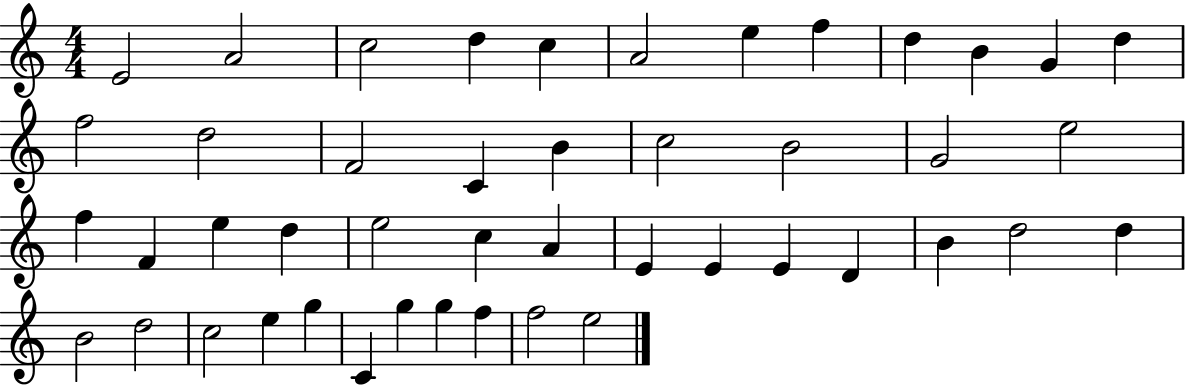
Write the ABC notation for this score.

X:1
T:
M:4/4
L:1/8
K:C
E4 A4 | c4 d2 c2 | A4 e2 f2 | d2 B2 G2 d2 |
f4 d4 | F4 C2 B2 | c4 B4 | G4 e4 |
f2 F2 e2 d2 | e4 c2 A2 | E2 E2 E2 D2 | B2 d4 d2 |
B4 d4 | c4 e2 g2 | C2 g2 g2 f2 | f4 e4 |]